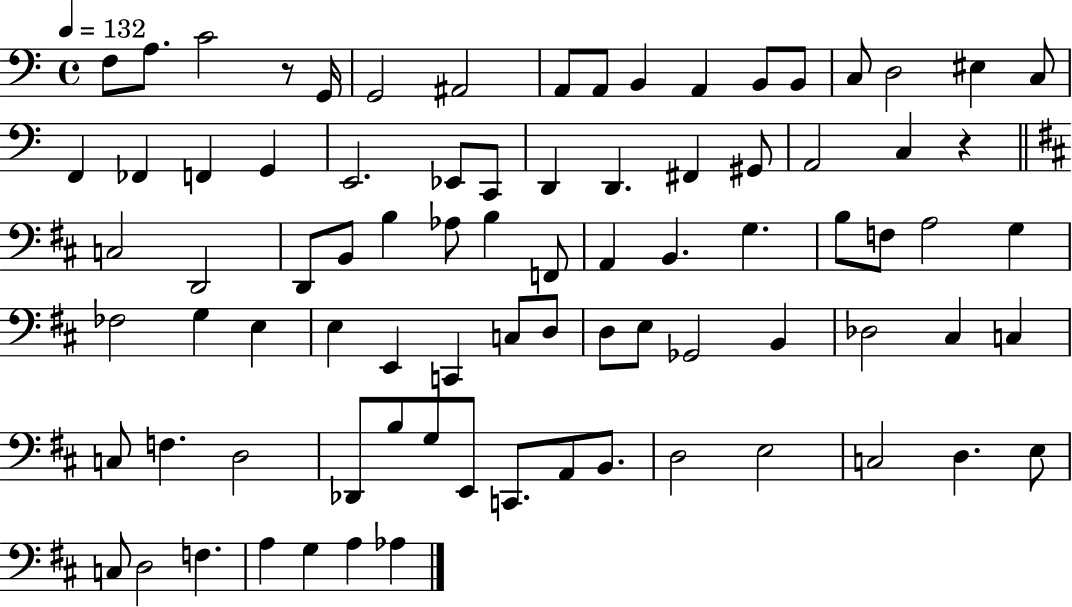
{
  \clef bass
  \time 4/4
  \defaultTimeSignature
  \key c \major
  \tempo 4 = 132
  f8 a8. c'2 r8 g,16 | g,2 ais,2 | a,8 a,8 b,4 a,4 b,8 b,8 | c8 d2 eis4 c8 | \break f,4 fes,4 f,4 g,4 | e,2. ees,8 c,8 | d,4 d,4. fis,4 gis,8 | a,2 c4 r4 | \break \bar "||" \break \key d \major c2 d,2 | d,8 b,8 b4 aes8 b4 f,8 | a,4 b,4. g4. | b8 f8 a2 g4 | \break fes2 g4 e4 | e4 e,4 c,4 c8 d8 | d8 e8 ges,2 b,4 | des2 cis4 c4 | \break c8 f4. d2 | des,8 b8 g8 e,8 c,8. a,8 b,8. | d2 e2 | c2 d4. e8 | \break c8 d2 f4. | a4 g4 a4 aes4 | \bar "|."
}